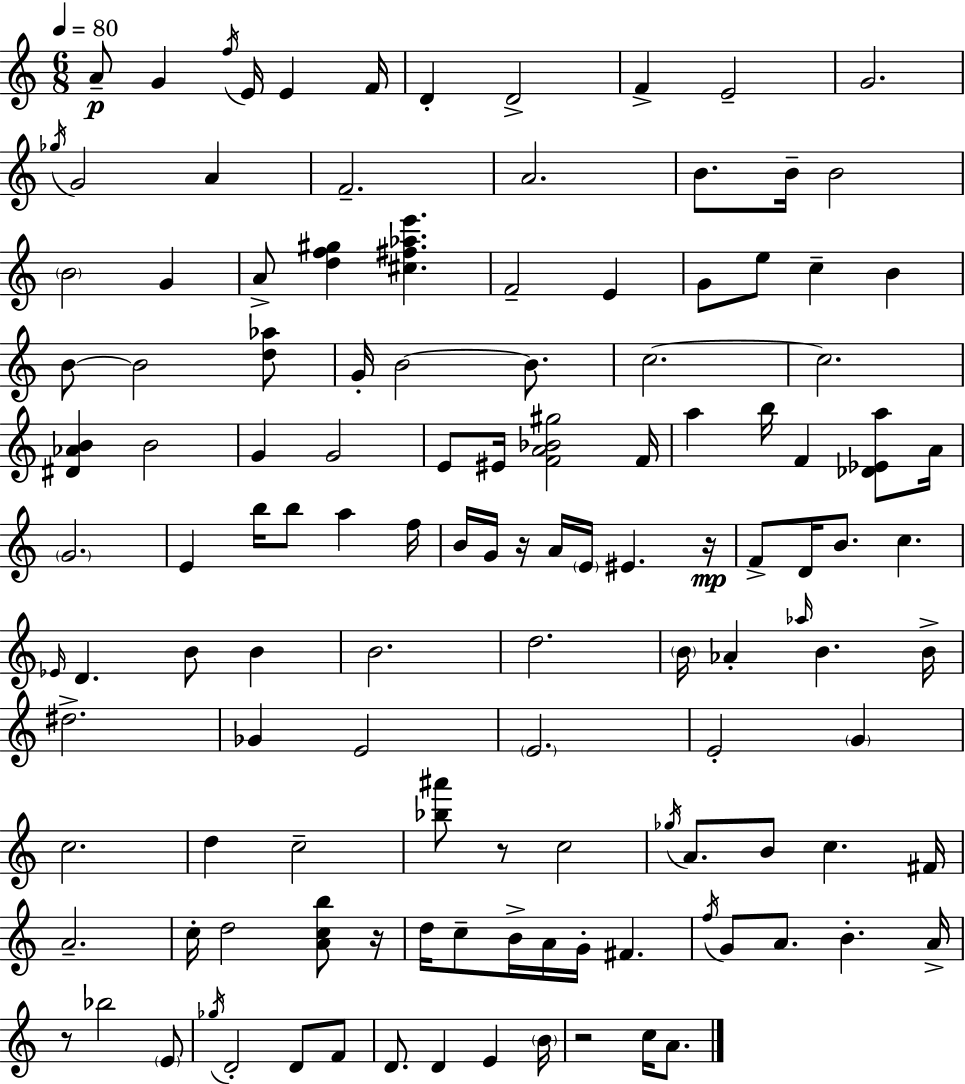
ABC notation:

X:1
T:
M:6/8
L:1/8
Q:1/4=80
K:Am
!p!!tenuto!A G2 {/f/2} E/2 E2 F/2 | .D2 !accent!D4 | !accent!F2 !tenuto!E4 | G6 |
{/_g/2} =G4 A2 | !tenuto!F6 | A6 | B3/2 !tenuto!B/2 B4 |
B4 G2 | !accent!A [df^g]2 [^c^f_ae']3 | !tenuto!F4 E2 | G e !tenuto!c2 B2 |
B- B4 [d_a] | .G/2 B4- B3/2 | c6- | c6 |
[^D_AB]2 B4 | G2 G4 | E ^E/2 [FA_B^g]4 F/2 | a2 b/2 F2 [_D_Ea] A/2 |
G6 | E2 b/2 b a2 f/2 | B/2 G/2 z/2 A/2 E/2 ^E3 !mp!z/2 | !accent!F D/2 B3/2 c3 |
{_E/2} D3 B B2 | B6 | d6 | B/2 ._A2 {_a/2} B3 !accent!B/2 |
!accent!^d6 | _G2 E4 | E6 | .E4 G2 |
c6 | d2 !tenuto!c4 | [_b^a'] z c4 | {/_g/2} A3/2 B c3 ^F/2 |
!tenuto!A6 | .c/2 d4 [Acb] z/2 | d/2 !tenuto!c !accent!B/2 A/2 .G/2 ^F3 | {/f/2} G A3/2 .B3 !accent!A/2 |
z _b4 E | {/_g/2} .D4 D F | D3/2 D2 E2 B/2 | z4 c/2 A3/2 |]